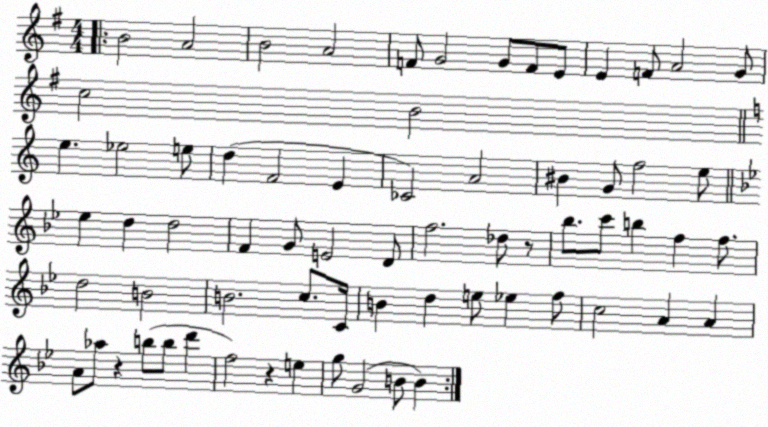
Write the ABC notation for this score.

X:1
T:
M:4/4
L:1/8
K:G
|: B4 A4 | B4 A4 | =F G4 G =F E | E2 =F A4 G |
c4 B4 ||
K:C
e3 _e4 =e | (d2 F4 E2 | _C4) A4 | ^B2 G f4 e ||
K:Gm
e2 d2 d4 | F2 G =E4 D | f6 _d z | b3/2 c' =b2 f2 f3/2 |
d4 =B4 | =B6 c3/2 C/2 | =B2 d2 =e _e2 f | c4 A2 A2 |
A _a z2 (=b =b d'2 | f4) z2 =e2 | g (G4 =B =B2) :|